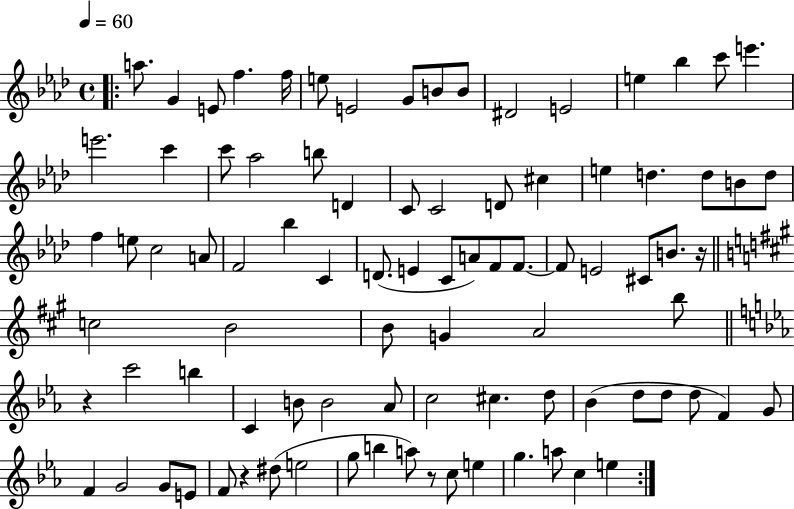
{
  \clef treble
  \time 4/4
  \defaultTimeSignature
  \key aes \major
  \tempo 4 = 60
  \repeat volta 2 { \bar ".|:" a''8. g'4 e'8 f''4. f''16 | e''8 e'2 g'8 b'8 b'8 | dis'2 e'2 | e''4 bes''4 c'''8 e'''4. | \break e'''2. c'''4 | c'''8 aes''2 b''8 d'4 | c'8 c'2 d'8 cis''4 | e''4 d''4. d''8 b'8 d''8 | \break f''4 e''8 c''2 a'8 | f'2 bes''4 c'4 | d'8.( e'4 c'8 a'8) f'8 f'8.~ | f'8 e'2 cis'8 b'8. r16 | \break \bar "||" \break \key a \major c''2 b'2 | b'8 g'4 a'2 b''8 | \bar "||" \break \key c \minor r4 c'''2 b''4 | c'4 b'8 b'2 aes'8 | c''2 cis''4. d''8 | bes'4( d''8 d''8 d''8 f'4) g'8 | \break f'4 g'2 g'8 e'8 | f'8 r4 dis''8( e''2 | g''8 b''4 a''8) r8 c''8 e''4 | g''4. a''8 c''4 e''4 | \break }
}